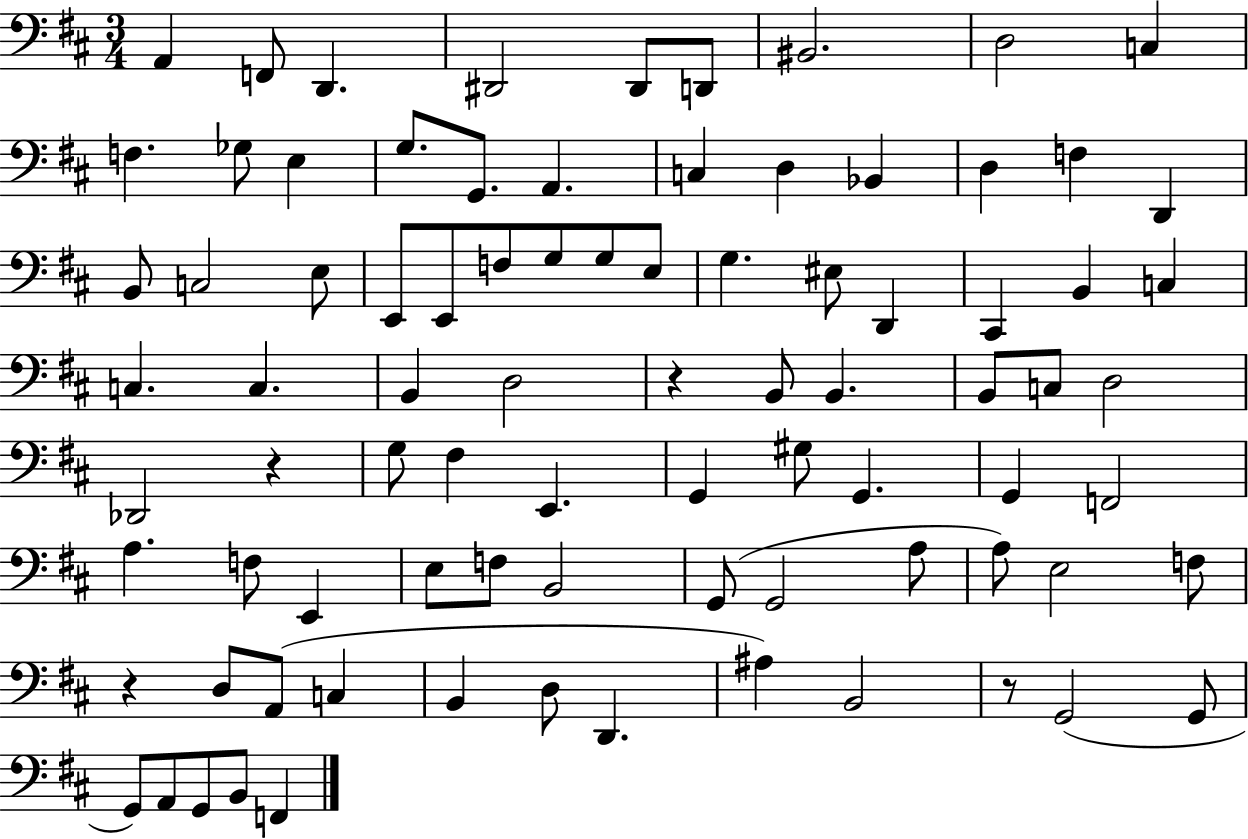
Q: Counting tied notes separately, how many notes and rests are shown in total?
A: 85